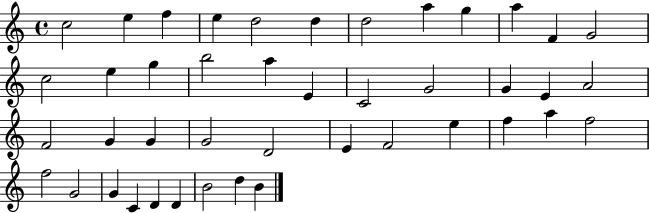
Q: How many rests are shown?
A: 0